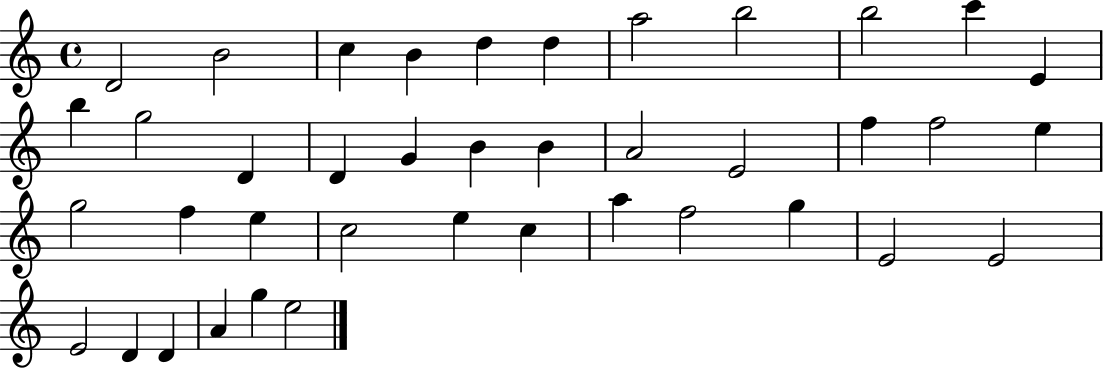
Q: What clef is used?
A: treble